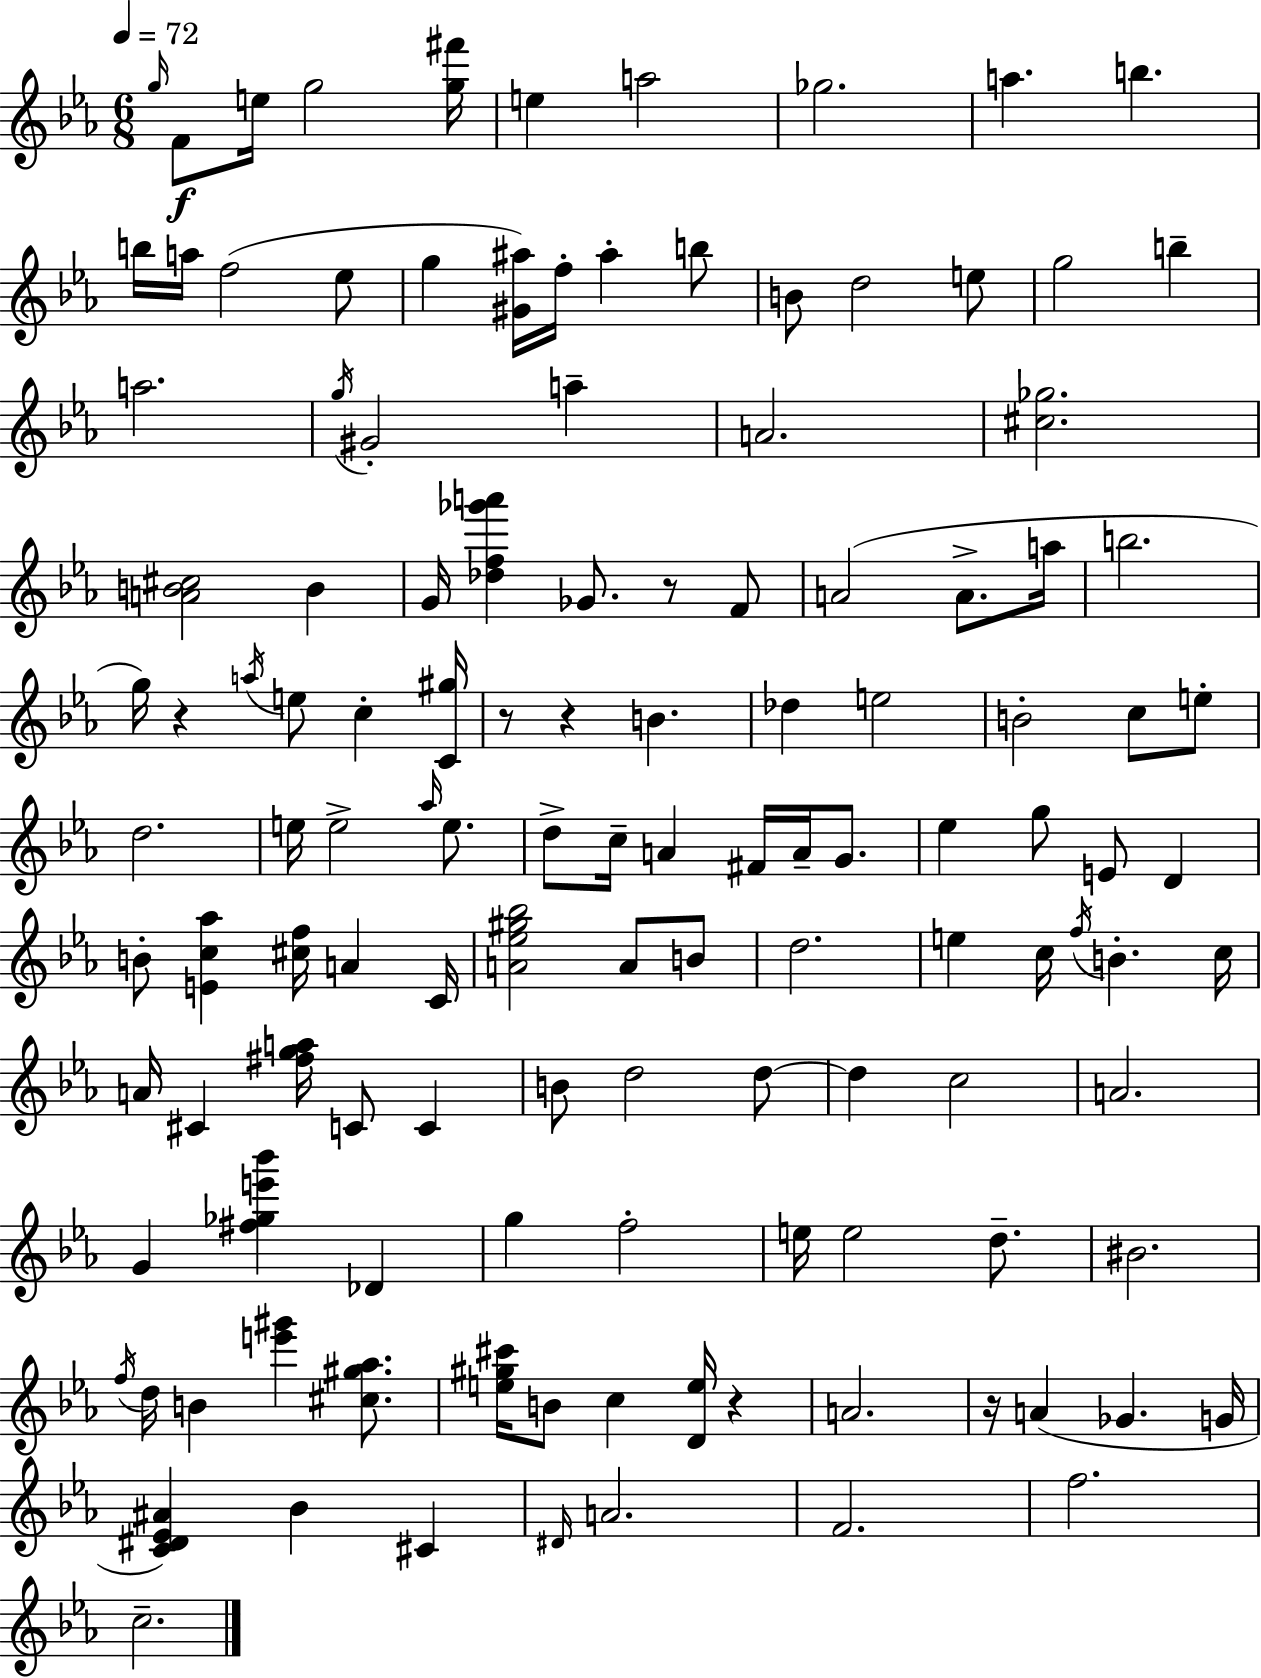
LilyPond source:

{
  \clef treble
  \numericTimeSignature
  \time 6/8
  \key c \minor
  \tempo 4 = 72
  \grace { g''16 }\f f'8 e''16 g''2 <g'' fis'''>16 | e''4 a''2 | ges''2. | a''4. b''4. | \break b''16 a''16 f''2( ees''8 | g''4 <gis' ais''>16) f''16-. ais''4-. b''8 | b'8 d''2 e''8 | g''2 b''4-- | \break a''2. | \acciaccatura { g''16 } gis'2-. a''4-- | a'2. | <cis'' ges''>2. | \break <a' b' cis''>2 b'4 | g'16 <des'' f'' ges''' a'''>4 ges'8. r8 f'8 | a'2( a'8.-> a''16 | b''2. | \break g''16) r4 \acciaccatura { a''16 } e''8 c''4-. <c' gis''>16 | r8 r4 b'4. | des''4 e''2 | b'2-. c''8 e''8-. | \break d''2. | e''16 e''2-> \grace { aes''16 } e''8. | d''8-> c''16-- a'4 fis'16 a'16-- g'8. | ees''4 g''8 e'8 d'4 | \break b'8-. <e' c'' aes''>4 <cis'' f''>16 a'4 c'16 | <a' ees'' gis'' bes''>2 a'8 b'8 | d''2. | e''4 c''16 \acciaccatura { f''16 } b'4.-. c''16 | \break a'16 cis'4 <fis'' g'' a''>16 c'8 c'4 | b'8 d''2 d''8~ | d''4 c''2 | a'2. | \break g'4 <fis'' ges'' e''' bes'''>4 des'4 | g''4 f''2-. | e''16 e''2 d''8.-- | bis'2. | \break \acciaccatura { f''16 } d''16 b'4 <e''' gis'''>4 <cis'' gis'' aes''>8. | <e'' gis'' cis'''>16 b'8 c''4 <d' e''>16 r4 | a'2. | r16 a'4( ges'4. g'16 | \break <c' dis' ees' ais'>4) bes'4 cis'4 | \grace { dis'16 } a'2. | f'2. | f''2. | \break c''2.-- | \bar "|."
}